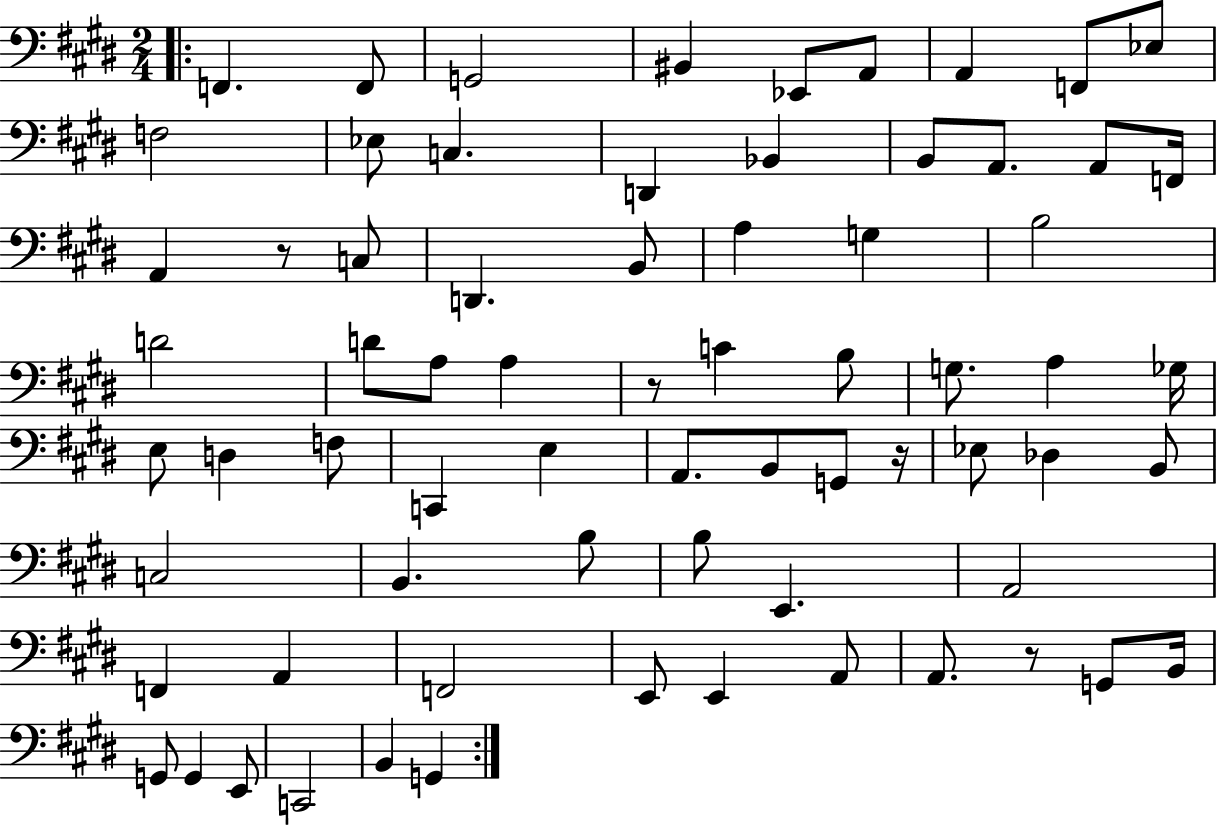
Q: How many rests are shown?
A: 4